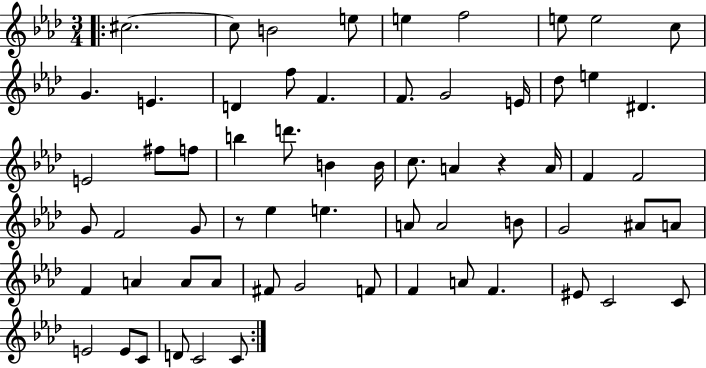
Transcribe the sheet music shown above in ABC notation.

X:1
T:
M:3/4
L:1/8
K:Ab
|: ^c6- | ^c =B4 =e | =e2 f4 | =e =e4 c |
G3 =E3 | =D2 f F3 | F3/2 G4 =E/2 | d =e2 ^D3 |
=E4 ^f =f | =b2 =d'3/2 =B2 =B/2 | c3/2 =A2 z2 =A/2 | F2 F4 |
G F4 G | z e2 =e3 | =A =A4 =B | G4 ^A =A |
F2 =A2 =A =A | ^F G4 =F | F2 =A F3 | ^E C4 C |
=E4 =E C | =D C4 C :|